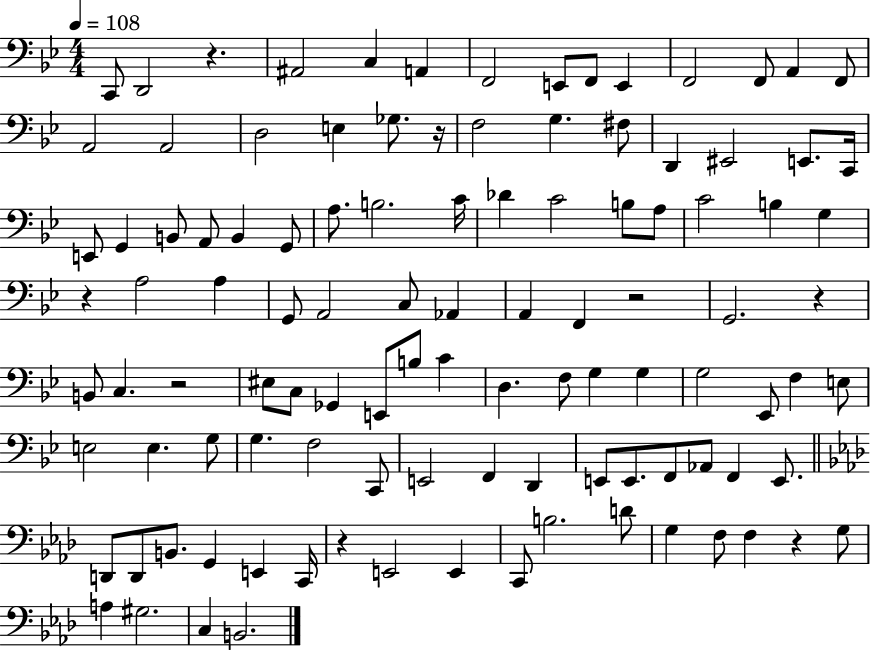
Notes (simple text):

C2/e D2/h R/q. A#2/h C3/q A2/q F2/h E2/e F2/e E2/q F2/h F2/e A2/q F2/e A2/h A2/h D3/h E3/q Gb3/e. R/s F3/h G3/q. F#3/e D2/q E#2/h E2/e. C2/s E2/e G2/q B2/e A2/e B2/q G2/e A3/e. B3/h. C4/s Db4/q C4/h B3/e A3/e C4/h B3/q G3/q R/q A3/h A3/q G2/e A2/h C3/e Ab2/q A2/q F2/q R/h G2/h. R/q B2/e C3/q. R/h E#3/e C3/e Gb2/q E2/e B3/e C4/q D3/q. F3/e G3/q G3/q G3/h Eb2/e F3/q E3/e E3/h E3/q. G3/e G3/q. F3/h C2/e E2/h F2/q D2/q E2/e E2/e. F2/e Ab2/e F2/q E2/e. D2/e D2/e B2/e. G2/q E2/q C2/s R/q E2/h E2/q C2/e B3/h. D4/e G3/q F3/e F3/q R/q G3/e A3/q G#3/h. C3/q B2/h.